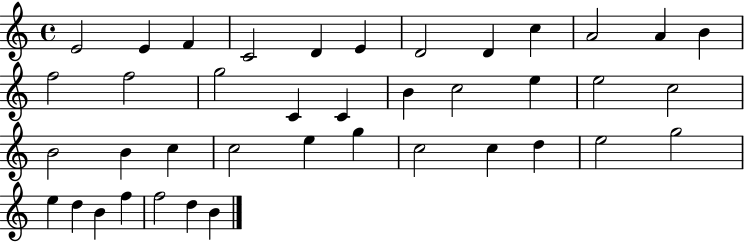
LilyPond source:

{
  \clef treble
  \time 4/4
  \defaultTimeSignature
  \key c \major
  e'2 e'4 f'4 | c'2 d'4 e'4 | d'2 d'4 c''4 | a'2 a'4 b'4 | \break f''2 f''2 | g''2 c'4 c'4 | b'4 c''2 e''4 | e''2 c''2 | \break b'2 b'4 c''4 | c''2 e''4 g''4 | c''2 c''4 d''4 | e''2 g''2 | \break e''4 d''4 b'4 f''4 | f''2 d''4 b'4 | \bar "|."
}